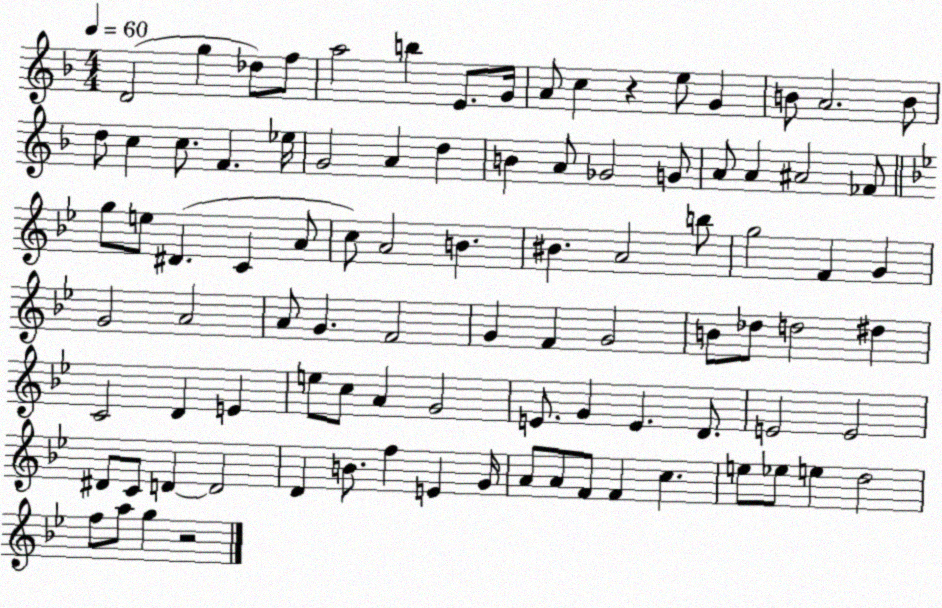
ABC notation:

X:1
T:
M:4/4
L:1/8
Q:1/4=60
K:F
(D4 g2 _d) f | a4 =b2 E3/2 G/2 | A c2 z2 e G2 | =B A6 =B |
d c2 c3/2 F3 _e/2 | G4 A2 d2 | =B2 A _G4 =G | A A2 ^A4 _F ||
K:Bb
g =e (^D3 C2 A | c) A4 =B3 | ^B3 A4 =b | g4 F2 G2 |
G4 A4 | A G3 F4 | G2 F2 G4 | =B _d =d4 ^d2 |
C4 D2 =E2 | =e c A2 G4 | =E3/2 G2 =E3 D3/2 | =E4 =E4 |
^D C =D2- =D4 | D2 =B3/2 f2 =E2 G/2 | A A F F2 c3 | =e _e =e2 d4 |
f a g2 z4 |]